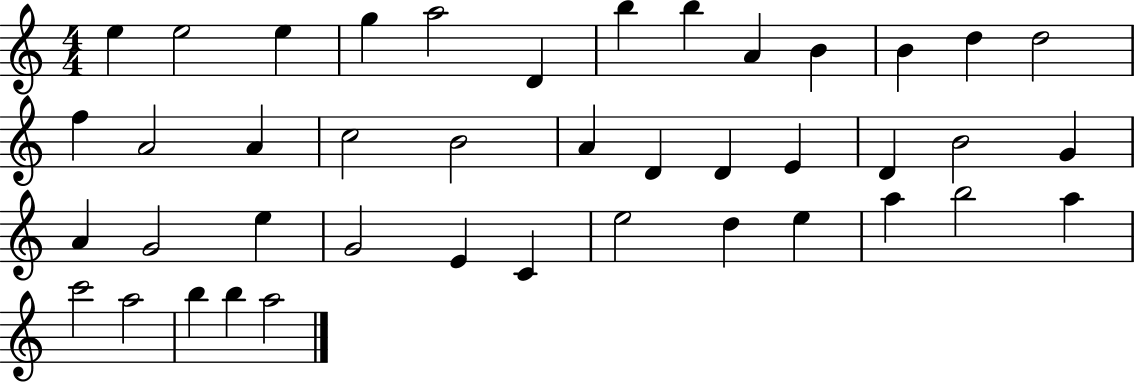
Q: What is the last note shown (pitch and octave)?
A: A5